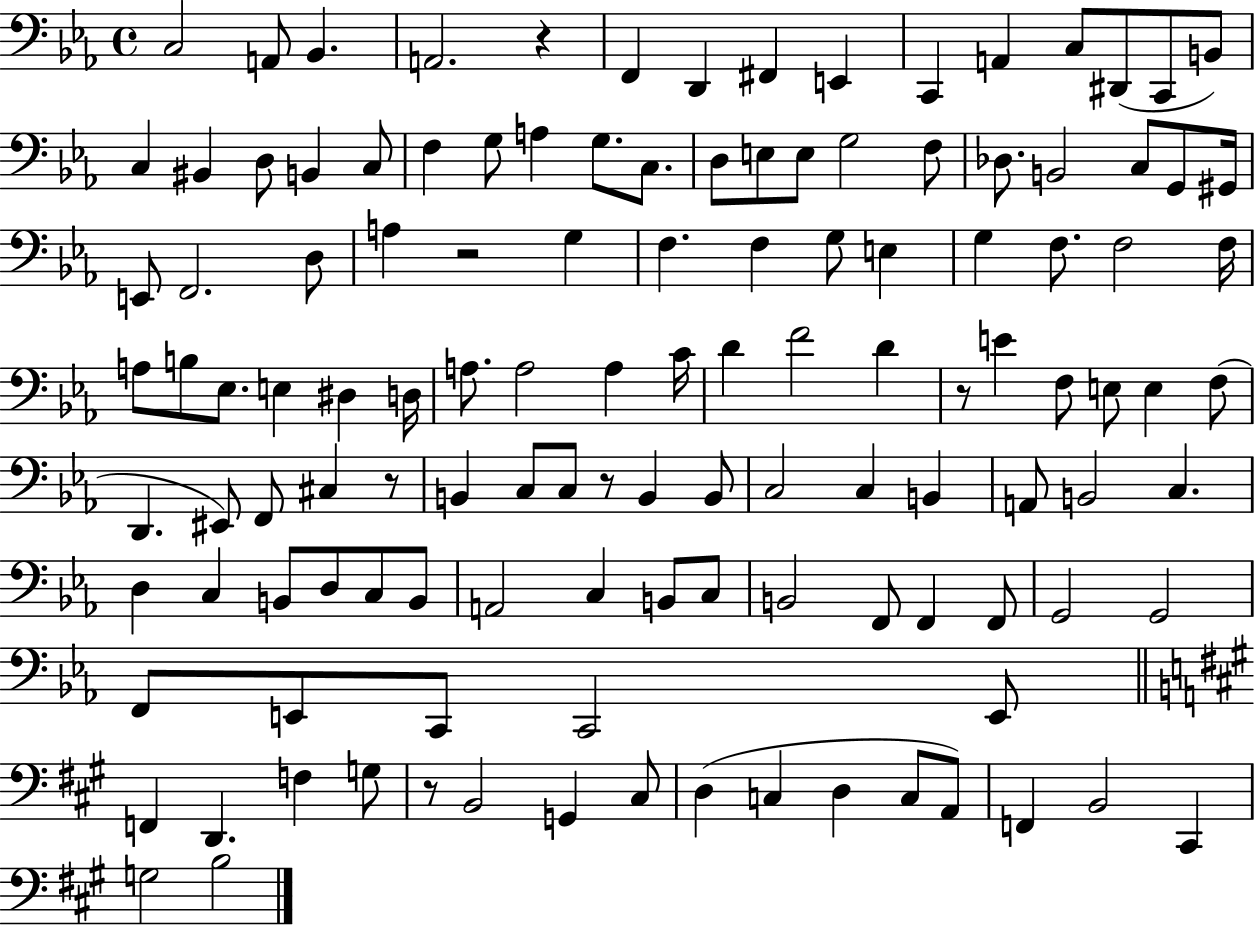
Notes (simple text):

C3/h A2/e Bb2/q. A2/h. R/q F2/q D2/q F#2/q E2/q C2/q A2/q C3/e D#2/e C2/e B2/e C3/q B#2/q D3/e B2/q C3/e F3/q G3/e A3/q G3/e. C3/e. D3/e E3/e E3/e G3/h F3/e Db3/e. B2/h C3/e G2/e G#2/s E2/e F2/h. D3/e A3/q R/h G3/q F3/q. F3/q G3/e E3/q G3/q F3/e. F3/h F3/s A3/e B3/e Eb3/e. E3/q D#3/q D3/s A3/e. A3/h A3/q C4/s D4/q F4/h D4/q R/e E4/q F3/e E3/e E3/q F3/e D2/q. E#2/e F2/e C#3/q R/e B2/q C3/e C3/e R/e B2/q B2/e C3/h C3/q B2/q A2/e B2/h C3/q. D3/q C3/q B2/e D3/e C3/e B2/e A2/h C3/q B2/e C3/e B2/h F2/e F2/q F2/e G2/h G2/h F2/e E2/e C2/e C2/h E2/e F2/q D2/q. F3/q G3/e R/e B2/h G2/q C#3/e D3/q C3/q D3/q C3/e A2/e F2/q B2/h C#2/q G3/h B3/h